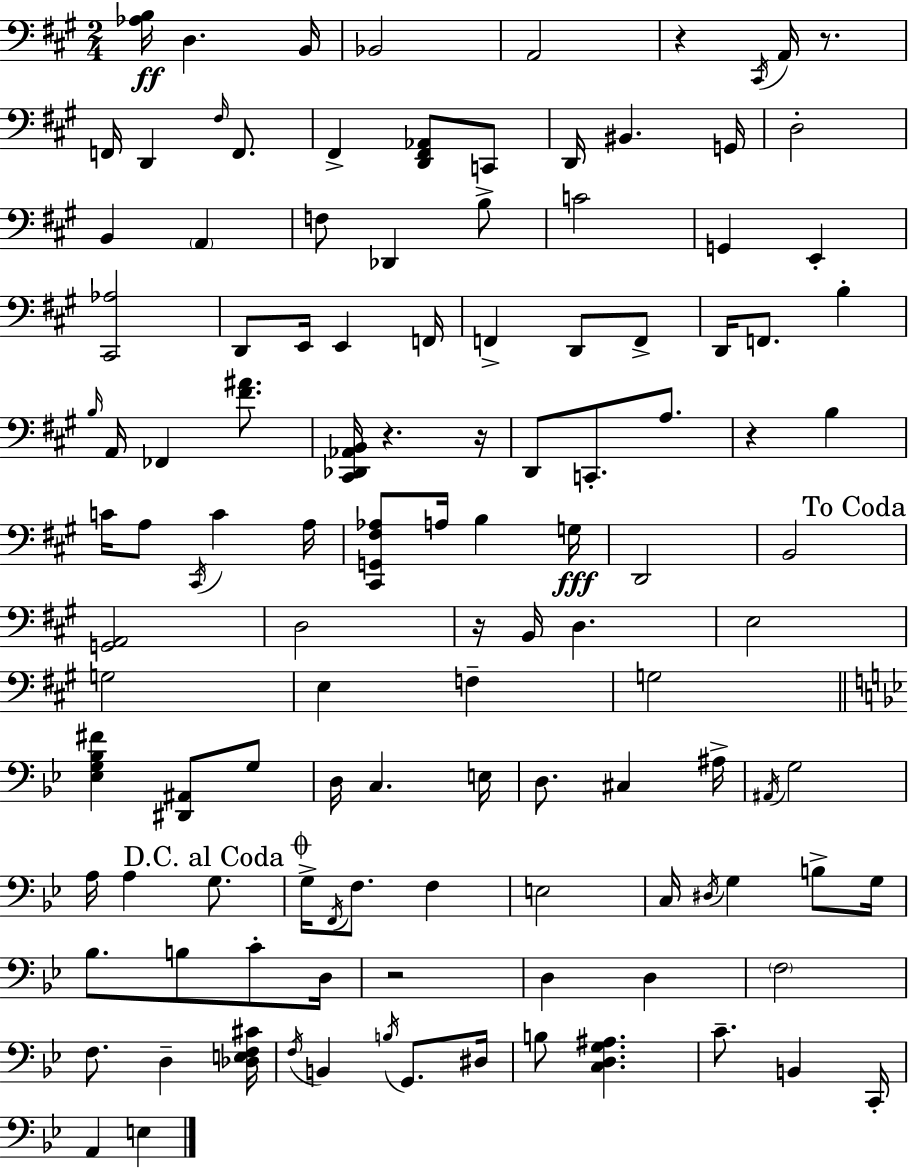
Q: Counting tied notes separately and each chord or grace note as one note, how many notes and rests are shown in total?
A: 119